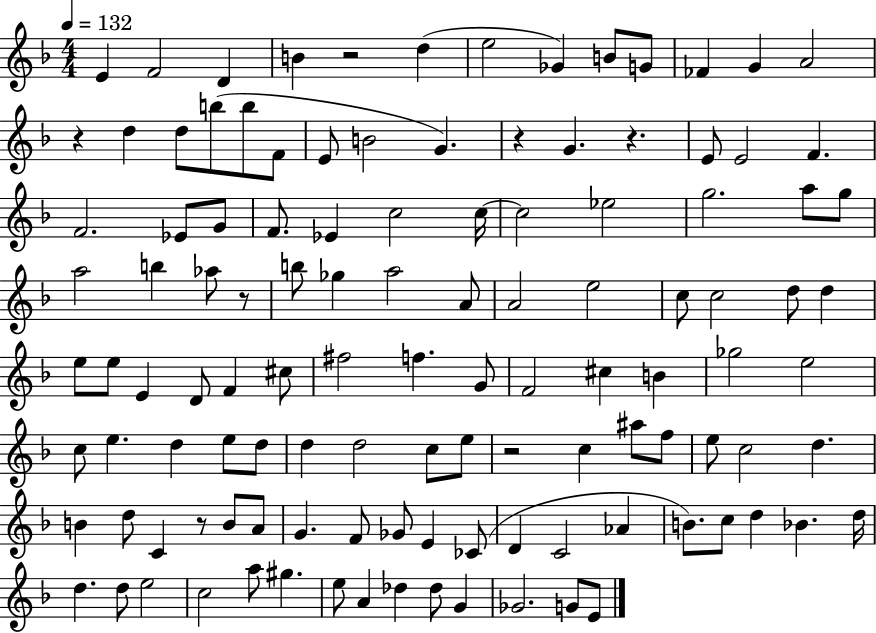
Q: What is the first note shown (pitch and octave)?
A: E4